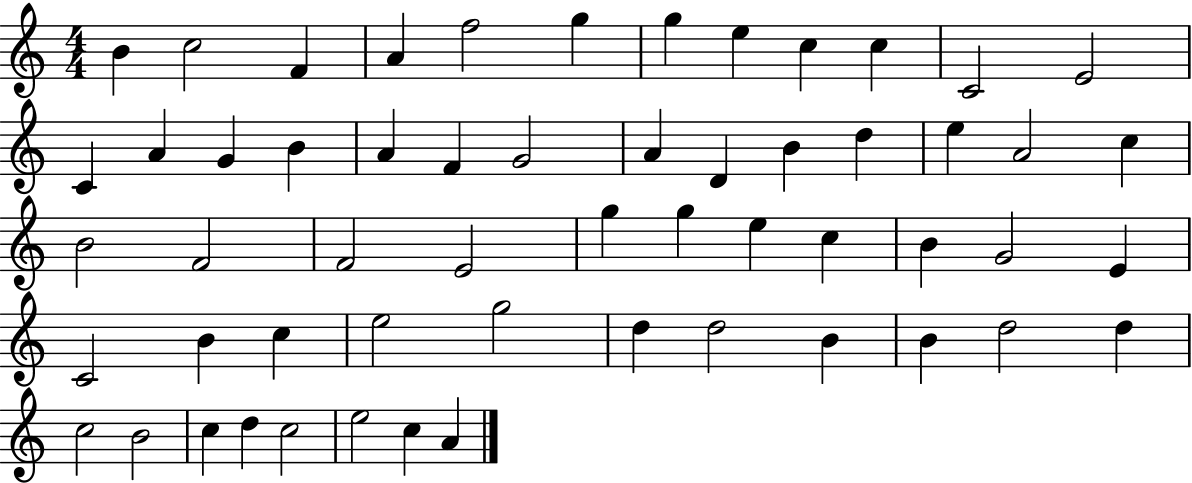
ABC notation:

X:1
T:
M:4/4
L:1/8
K:C
B2 c4 F2 | A2 f4 g2 | g2 e2 c2 c2 | C4 E4 |
C2 A2 G2 B2 | A2 F2 G4 | A2 D2 B2 d2 | e2 A4 c2 |
B4 F4 | F4 E4 | g2 g2 e2 c2 | B2 G4 E2 |
C4 B2 c2 | e4 g4 | d2 d4 B2 | B2 d4 d2 |
c4 B4 | c2 d2 c4 | e4 c2 A2 |]